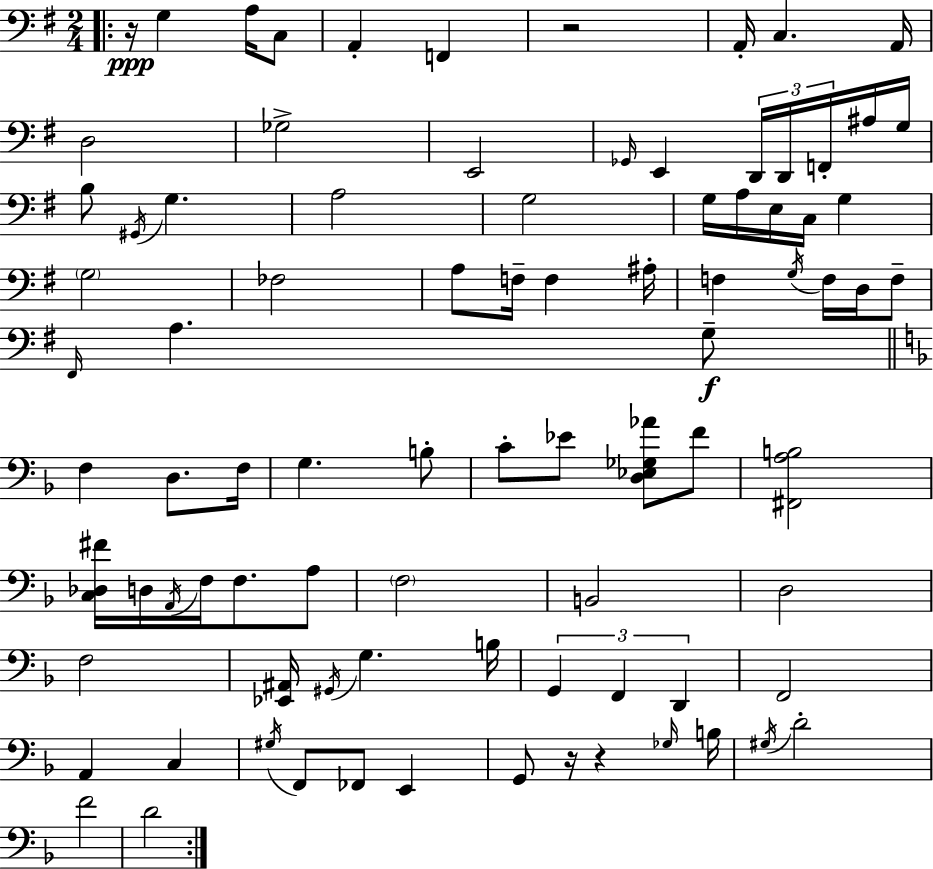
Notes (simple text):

R/s G3/q A3/s C3/e A2/q F2/q R/h A2/s C3/q. A2/s D3/h Gb3/h E2/h {Gb2/s} E2/q 3(D2/s D2/s F2/s) A#3/s G3/s B3/e {G#2/s} G3/q. A3/h G3/h G3/s A3/s E3/s C3/s G3/q G3/h Fb3/h A3/e F3/s F3/q A#3/s F3/q {G3/s} F3/s D3/s F3/e {F#2/s} A3/q. G3/e F3/q D3/e. F3/s G3/q. B3/e C4/e Eb4/e [D3,Eb3,Gb3,Ab4]/e F4/e [F#2,A3,B3]/h [C3,Db3,F#4]/s D3/s {A2/s} F3/s F3/e. A3/e F3/h B2/h D3/h F3/h [Eb2,A#2]/s {G#2/s} G3/q. B3/s 3(G2/q F2/q D2/q) F2/h A2/q C3/q {G#3/s} F2/e Fb2/e E2/q G2/e R/s R/q {Gb3/s} B3/s {G#3/s} D4/h F4/h D4/h